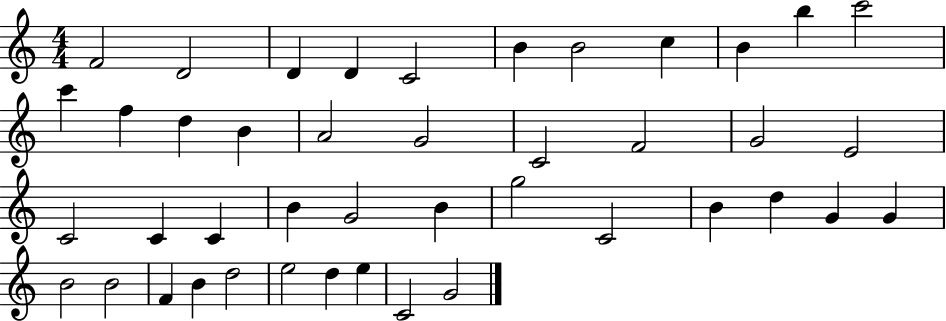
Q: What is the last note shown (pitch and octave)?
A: G4